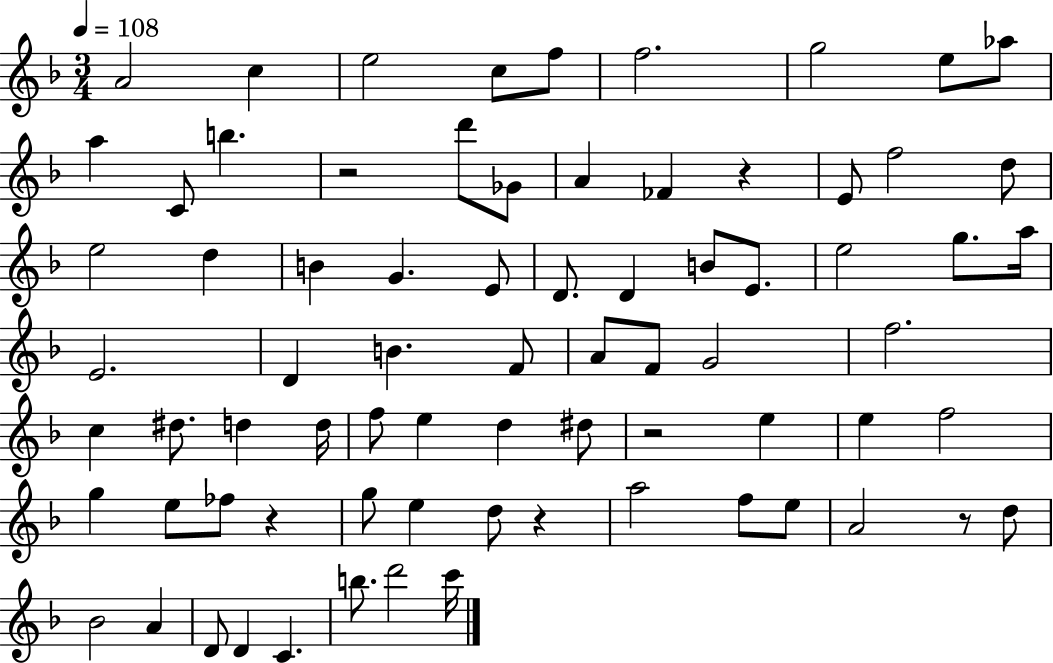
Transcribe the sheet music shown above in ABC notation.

X:1
T:
M:3/4
L:1/8
Q:1/4=108
K:F
A4 c2 | e4 c f | f6 | g4 e _a |
a2 C =b3 | z4 d' _G | A2 _F2 z2 | E f4 d |
e4 d2 | =B2 G3 E | D3/2 D2 =B E3/2 | e4 g3/2 a/2 |
E6 | D2 =B3 F | A F G4 | f6 |
c2 ^d3/2 =d2 =d/2 | f e2 d2 ^d | z4 e2 | e2 f4 |
g2 e _f z2 | g e2 d z2 | a4 f e | A4 z d |
B4 A2 | D D2 C3 | =b3/2 d'4 c'/2 |]